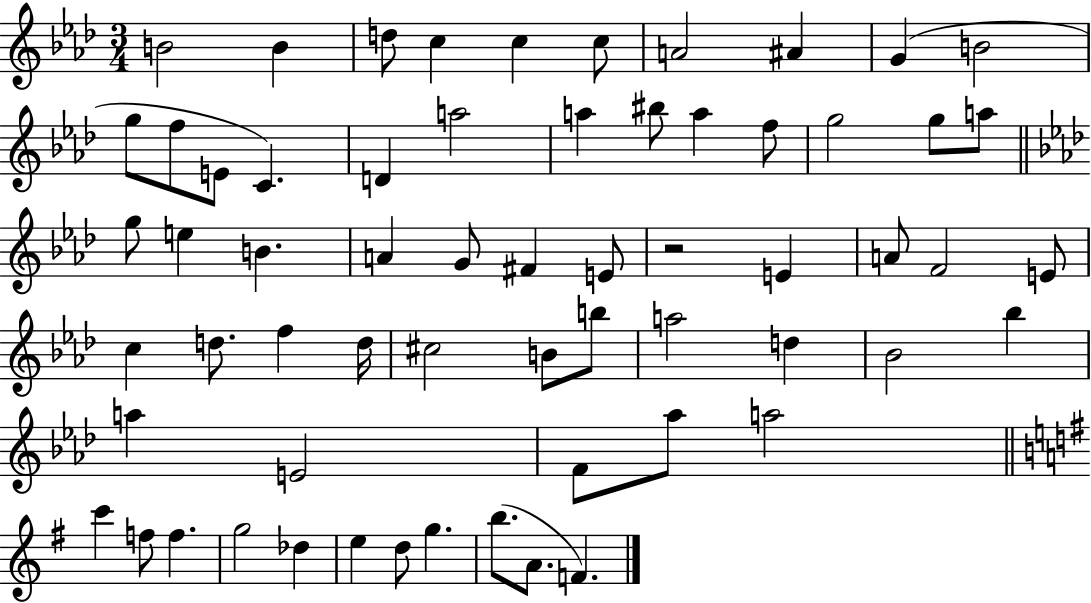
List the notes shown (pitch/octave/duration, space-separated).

B4/h B4/q D5/e C5/q C5/q C5/e A4/h A#4/q G4/q B4/h G5/e F5/e E4/e C4/q. D4/q A5/h A5/q B#5/e A5/q F5/e G5/h G5/e A5/e G5/e E5/q B4/q. A4/q G4/e F#4/q E4/e R/h E4/q A4/e F4/h E4/e C5/q D5/e. F5/q D5/s C#5/h B4/e B5/e A5/h D5/q Bb4/h Bb5/q A5/q E4/h F4/e Ab5/e A5/h C6/q F5/e F5/q. G5/h Db5/q E5/q D5/e G5/q. B5/e. A4/e. F4/q.